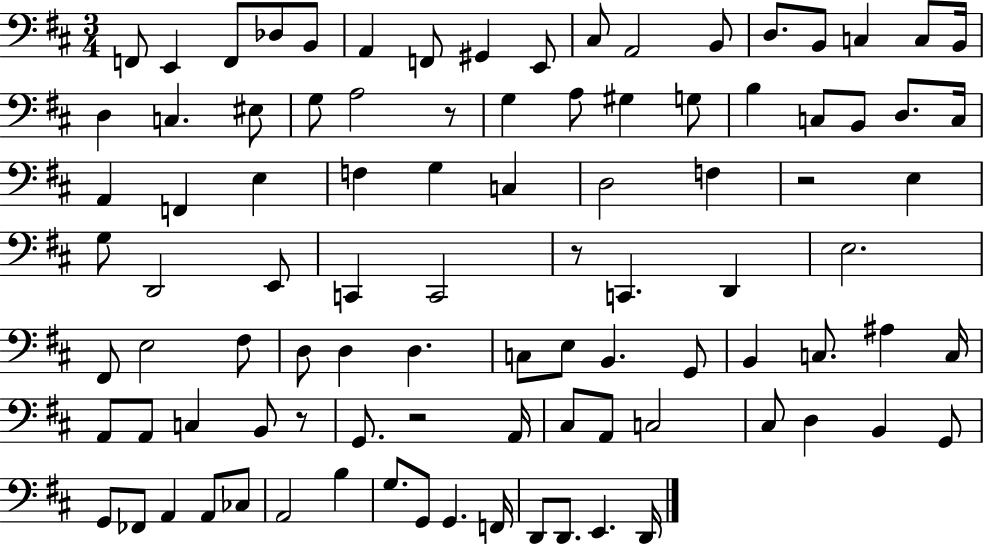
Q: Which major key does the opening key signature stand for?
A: D major